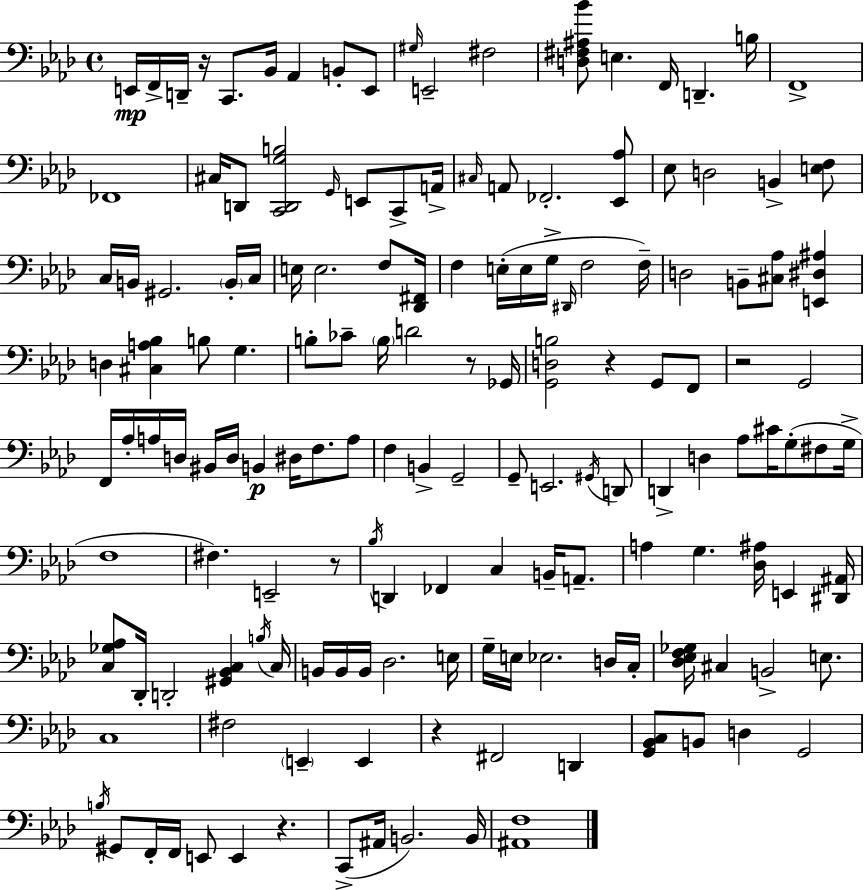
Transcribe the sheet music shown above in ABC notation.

X:1
T:
M:C
L:1/8
K:Fm clef=bass
!mp!=E,,/2 !accent!F,,/2 !tenuto!=D,,/2 z/2 C,,3/2 B,,/2 A,,2 .=B,, =E,, | {^G,/2} !tenuto!=E,,4 ^F,4 | [=D,^F,^A,B] =E,3 =F,,/2 !tenuto!=D,,3 =B,/2 | !accent!F,,8 |
_F,,8 | ^C,/2 =D,, [=C,,=D,,G,=B,]4 {G,,/2} =E,, !accent!=C,, !accent!=A,,/2 | {^C,/2} =A,, ._F,,6 [E,,_A,] | E, =D,4 !accent!=B,,2 [=E,F,] |
C,/2 =B,,/2 ^G,,6 .=B,,/2 C,/2 | =E,/2 =E,6 F, [D,,^F,,]/2 | F,2 (.=E,/2 =E,/2 !accent!G,/2 {^D,,/2} F,4 !tenuto!F,/2) | =D,4 !tenuto!=B,, [^C,A,] [=E,,^D,^A,]2 |
=D,2 [^C,=A,B,]2 =B, G,3 | .=B, !tenuto!_C =B,/2 =D4 z _G,,/2 | [G,,=D,=B,]4 z2 G,, F,, | z4 G,,4 |
F,,/2 .A,/2 =A,/2 =D,/2 ^B,,/2 =D,/2 !p!=B,,2 ^D,/2 F,3/2 =A, | F,2 !accent!=B,,2 !tenuto!G,,4 | !tenuto!G,, =E,,6 {/^G,,/2} =D,, | !accent!=D,,2 =D,2 A, ^C/2 (.G, ^F, !accent!G,/2 |
F,8 | ^F,3) !tenuto!=E,,4 z | {/B,/2} =D,,2 _F,,2 C,2 !tenuto!=B,,/2 !tenuto!=A,,3/2 | =A,2 G,3 [D,^A,]/2 =E,,2 [^D,,^A,,]/2 |
[C,_G,A,] .D,,/2 .=D,,4 [^G,,B,,C,]2 {/=B,/2} C,/2 | =B,,/2 =B,,/2 =B,,/2 D,6 =E,/2 | !tenuto!G,/2 =E,/2 _E,6 =D,/2 .C,/2 | [D,E,F,_G,]/2 ^C,2 !accent!=B,,4 =E,3/2 |
C,8 | ^F,4 !tenuto!=E,,2 =E,,2 | z2 ^F,,4 =D,,2 | [G,,B,,C,] =B,, =D,2 G,,4 |
{/=B,/2} ^G,, .F,,/2 F,,/2 =E,, =E,,2 z3 | (!accent!C,, ^A,,/2 =B,,6) =B,,/2 | [^A,,F,]8 |]